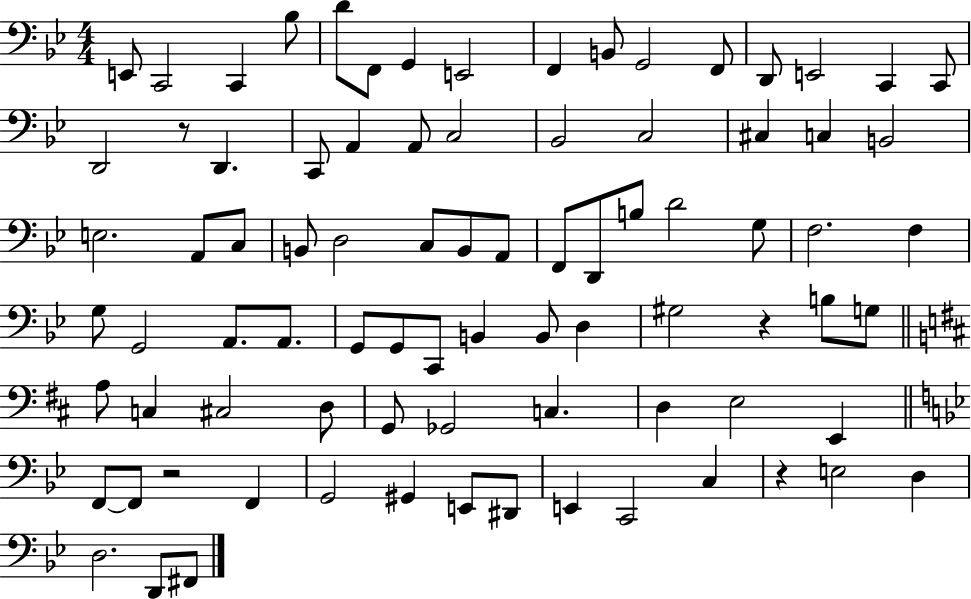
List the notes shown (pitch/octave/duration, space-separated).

E2/e C2/h C2/q Bb3/e D4/e F2/e G2/q E2/h F2/q B2/e G2/h F2/e D2/e E2/h C2/q C2/e D2/h R/e D2/q. C2/e A2/q A2/e C3/h Bb2/h C3/h C#3/q C3/q B2/h E3/h. A2/e C3/e B2/e D3/h C3/e B2/e A2/e F2/e D2/e B3/e D4/h G3/e F3/h. F3/q G3/e G2/h A2/e. A2/e. G2/e G2/e C2/e B2/q B2/e D3/q G#3/h R/q B3/e G3/e A3/e C3/q C#3/h D3/e G2/e Gb2/h C3/q. D3/q E3/h E2/q F2/e F2/e R/h F2/q G2/h G#2/q E2/e D#2/e E2/q C2/h C3/q R/q E3/h D3/q D3/h. D2/e F#2/e